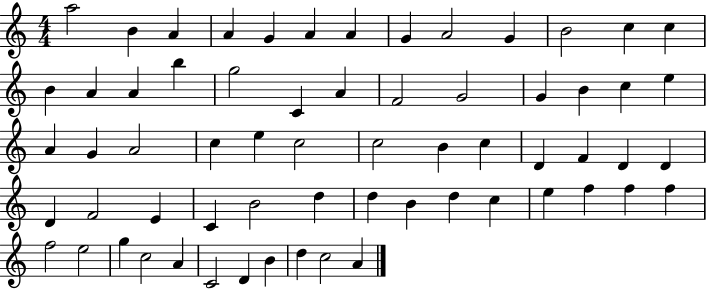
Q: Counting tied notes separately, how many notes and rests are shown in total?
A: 64